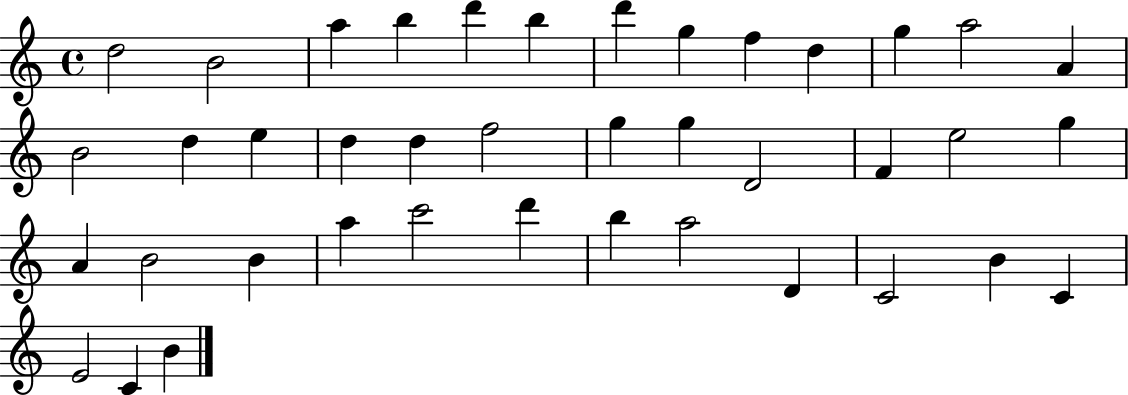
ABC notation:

X:1
T:
M:C
L:1/8
K:C
d4 B4 | a2 b2 d'2 b2 | d'2 g2 f2 d2 | g2 a4 A2 |
B4 d2 e2 | d2 d2 f4 | g2 g2 D4 | F2 e4 g2 |
A2 B4 B2 | a2 c'4 d'2 | b2 a4 D2 | C4 B2 C2 |
E4 C2 B2 |]